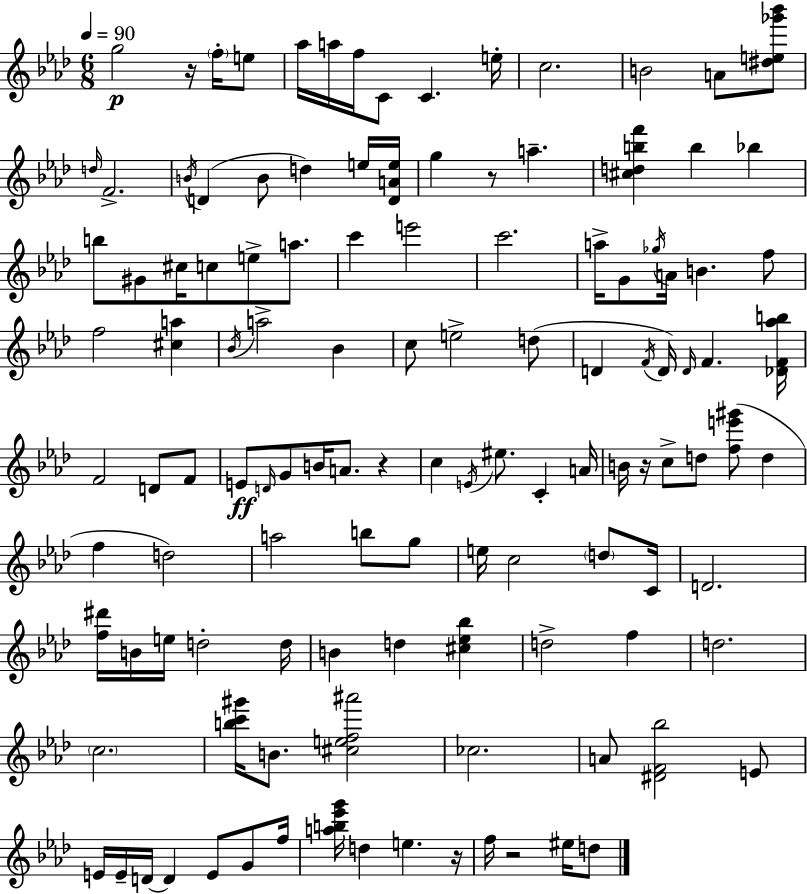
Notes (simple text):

G5/h R/s F5/s E5/e Ab5/s A5/s F5/s C4/e C4/q. E5/s C5/h. B4/h A4/e [D#5,E5,Gb6,Bb6]/e {D5/s} F4/h. {B4/s} D4/q B4/e D5/q E5/s [D4,A4,E5]/s G5/q R/e A5/q. [C#5,D5,B5,F6]/q B5/q Bb5/q B5/e G#4/e C#5/s C5/e E5/e A5/e. C6/q E6/h C6/h. A5/s G4/e {Gb5/s} A4/s B4/q. F5/e F5/h [C#5,A5]/q {Bb4/s} A5/h Bb4/q C5/e E5/h D5/e D4/q {F4/s} D4/s {D4/s} F4/q. [Db4,F4,Ab5,B5]/s F4/h D4/e F4/e E4/e {D4/s} G4/e B4/s A4/e. R/q C5/q {E4/s} E#5/e. C4/q A4/s B4/s R/s C5/e D5/e [F5,E6,G#6]/e D5/q F5/q D5/h A5/h B5/e G5/e E5/s C5/h D5/e C4/s D4/h. [F5,D#6]/s B4/s E5/s D5/h D5/s B4/q D5/q [C#5,Eb5,Bb5]/q D5/h F5/q D5/h. C5/h. [B5,C6,G#6]/s B4/e. [C#5,E5,F5,A#6]/h Cb5/h. A4/e [D#4,F4,Bb5]/h E4/e E4/s E4/s D4/s D4/q E4/e G4/e F5/s [A5,B5,Eb6,G6]/s D5/q E5/q. R/s F5/s R/h E#5/s D5/e